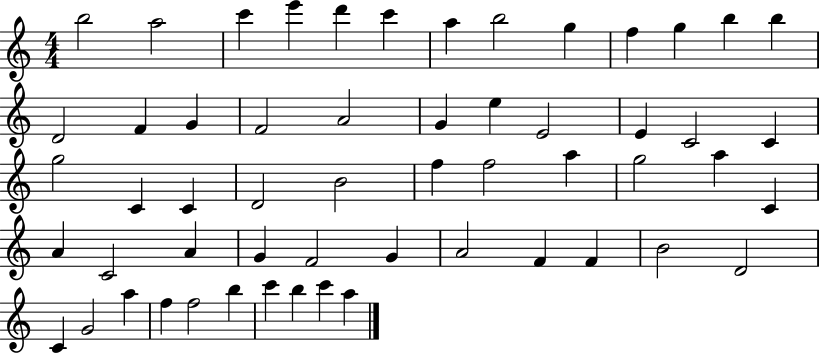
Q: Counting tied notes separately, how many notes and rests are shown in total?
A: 56